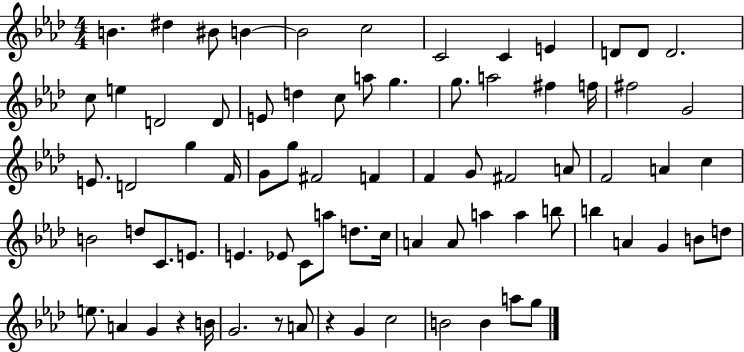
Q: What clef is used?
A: treble